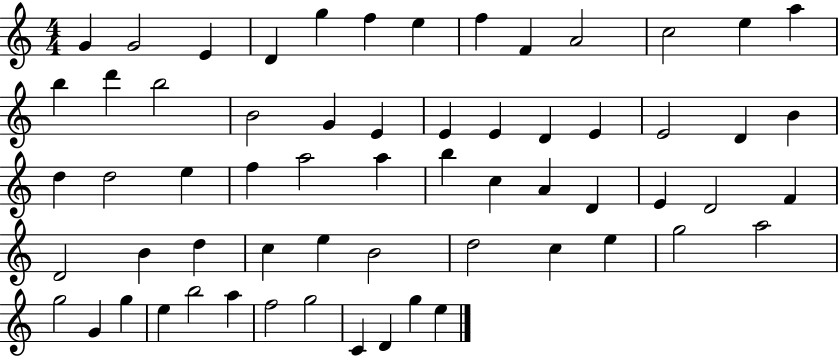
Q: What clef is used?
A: treble